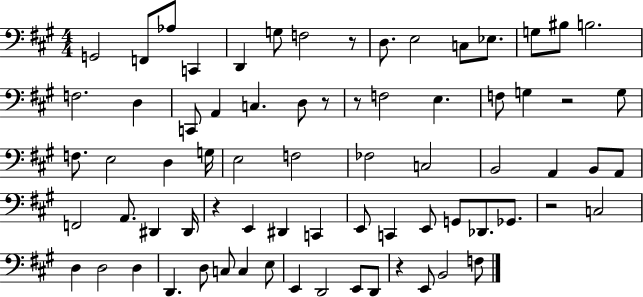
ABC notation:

X:1
T:
M:4/4
L:1/8
K:A clef=bass
=G,,4 =F,, _A, =C,,2 | D,,2 =G, =F,4 z | D,3/2 E,4 =C, _E,3/2 | =G, ^B, =B,6 |
=F,6 D,2 | =C,, A,,2 =C,3 D, z | z =F,4 E,3 | =F, =G,2 z4 =G, |
=F,3/2 E,4 D,2 =G,/2 | E,4 =F,4 | _F,4 =C,4 | B,,4 A,,2 B,, A,, |
=F,,4 A,,3/2 ^D,,2 ^D,,/2 | z2 E,,2 ^D,,2 =C,,2 | E,, =C,,2 E,, =G,, _D,,3/2 _G,,3/2 | z4 =C,4 |
D,2 D,4 D,2 | D,,3 D, =C, =C,2 E, | E,,2 D,,4 E,, D,, | z2 E,, B,,4 =F, |]